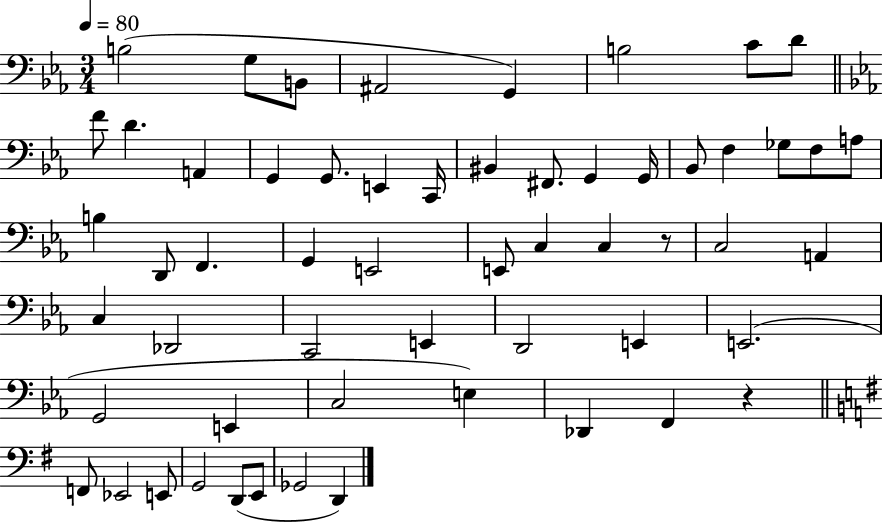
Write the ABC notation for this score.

X:1
T:
M:3/4
L:1/8
Q:1/4=80
K:Eb clef=bass
(=B,4 G, =B,, | ^A,,4 G,,2) | =B,4 C D ||
K:Cm clef=bass
F D3 =A,,2 | G,,2 G,,3/2 =E,,2 C,,/2 | ^B,,2 ^F,,3/2 G,,2 G,,/2 | B,, F,2 _G, F, =A, |
=B,2 D,, F,,3 | G,,2 =E,,4 | =E,, C,2 C,2 z | C,4 =A,,2 |
C,2 _D,,4 | C,,4 =E,,2 | D,,4 =E,,2 | (=E,,6 |
G,,4 =E,,2 | C,4 =E,2) | _D,,2 F,,2 z2 ||
K:G clef=bass
=F,, _E,,4 =E,, | G,,4 (D,, E,, | _G,,4 D,,2) |]